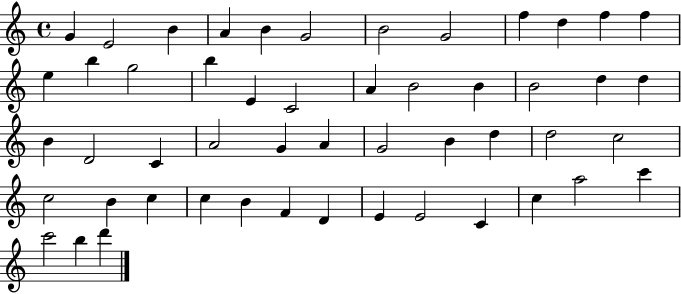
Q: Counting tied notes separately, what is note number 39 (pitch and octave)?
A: C5